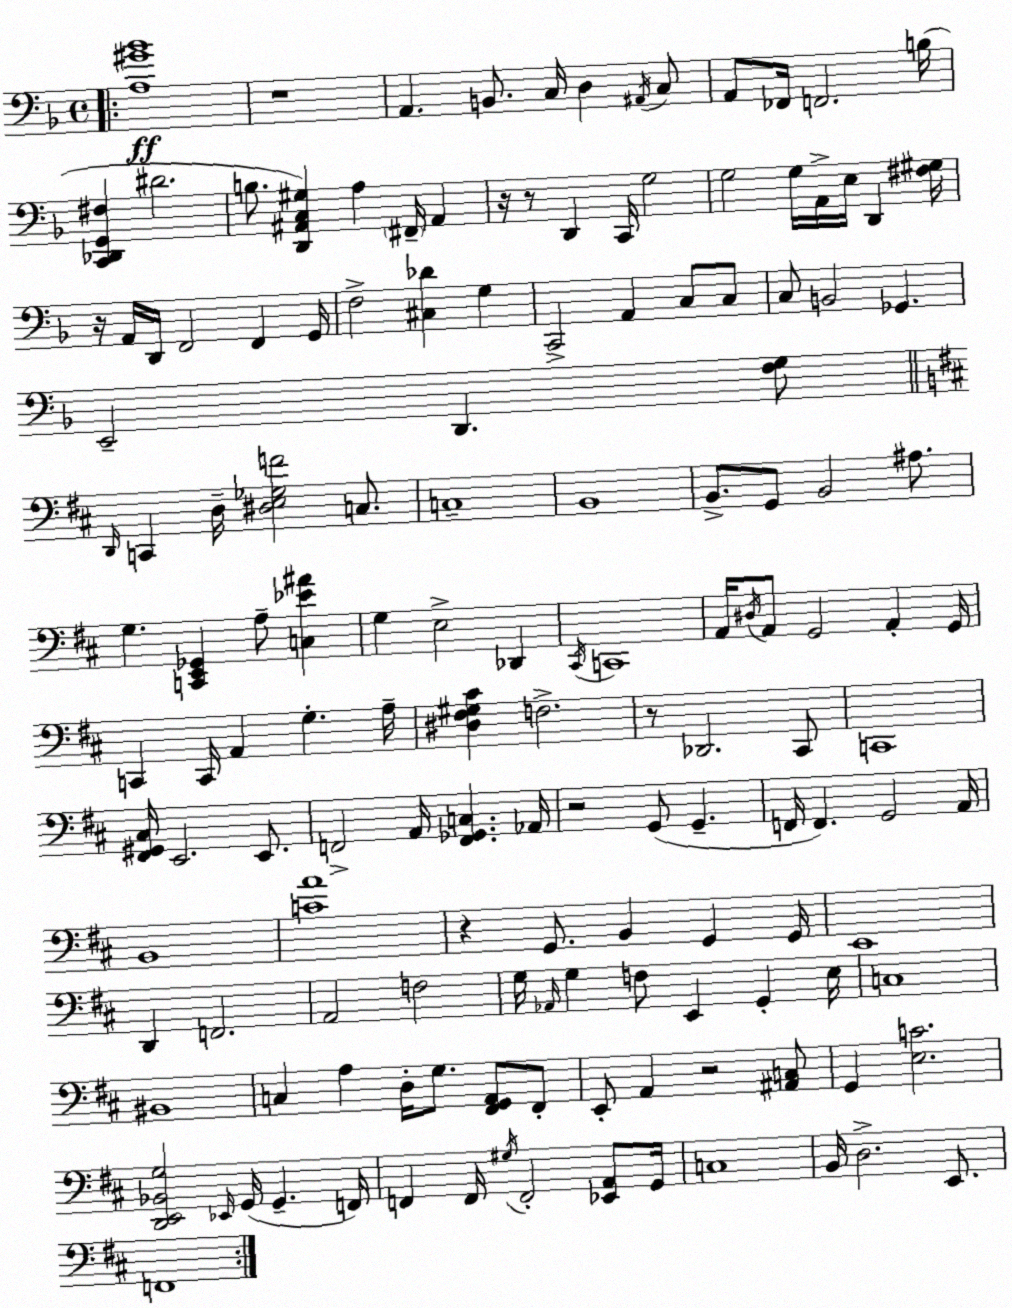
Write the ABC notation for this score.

X:1
T:
M:C
L:1/8
K:Dm clef=bass
|: !ff![A,^GB]8 | z8 | A,,3 =B,,3/2 C,/2 D,2 {/^A,,/2} C, | A,, _F,,/2 =F,,6 (=B,/2 |
[C,,_D,,G,,^F,]2 ^D6 | =B,3/2 [D,,^A,,C,^G,]2) =A,2 !tenuto!^F,,/2 ^A,,2 | z/2 z D,,2 C,,/2 G,4 | G,4 G,/2 !accent!A,,/2 E,/2 D,,2 [^F,^G,]/2 |
z/2 A,,/2 D,,/2 F,,4 F,,2 G,,/2 | !accent!F,4 [^C,_D]2 G,2 | !accent!C,,4 A,,2 C, C, | C, =B,,4 _G,,3 |
!tenuto!E,,4 D,,3 [F,G,] ||
K:Bm clef=bass
{D,,/2} =C,,2 !tenuto!D,/2 [^D,E,_G,=F]4 =C,3/2 | !tenuto!=C,8 | B,,8 | !accent!B,,3/2 G,, B,,4 ^A,3/2 |
G,3 [=C,,E,,_G,,]2 !tenuto!A, [=C,_E^A]2 | G,2 !accent!E,4 _D,,2 | {/C,,/2} =C,,8 | A,,/2 {/^D,/2} A,, G,,4 .A,,2 G,,/2 |
=C,,2 =C,,/2 A,,2 .G,3 !tenuto!A,/2 | [^D,F,^G,C]2 !accent!=F,6 | z _D,,6 C,, | =C,,8 |
[F,,^G,,C,]/2 E,,6 E,,3/2 | !accent!=F,,4 A,,/2 [=F,,_G,,=C,]3 _A,,/2 | z4 (G,, !tenuto!G,,3 | =F,,/2 =F,,3) G,,4 A,,/2 |
B,,8 | [=CA]8 | z2 G,,3/2 B,,2 G,,2 G,,/2 | E,,8 |
D,,2 =F,,6 | A,,4 =F,4 | G,/2 {_A,,/2} G,2 =F, E,,2 .G,,2 E,/2 | =C,8 |
^B,,8 | =C,2 A,2 .D,/2 G,3/2 [F,,G,,A,,] .F,, | .E,, A,,2 z4 [^A,,=C,] | G,,2 [E,=C]6 |
[D,,E,,_B,,G,]4 {_E,,/2} (G,,/2 !tenuto!G,,3 =F,,/2) | =F,,2 =F,,/2 {/^G,/2} .=F,,4 [_E,,A,,] =G,,/2 | =C,8 | B,,/2 !accent!D,6 E,,3/2 |
=F,,8 :|